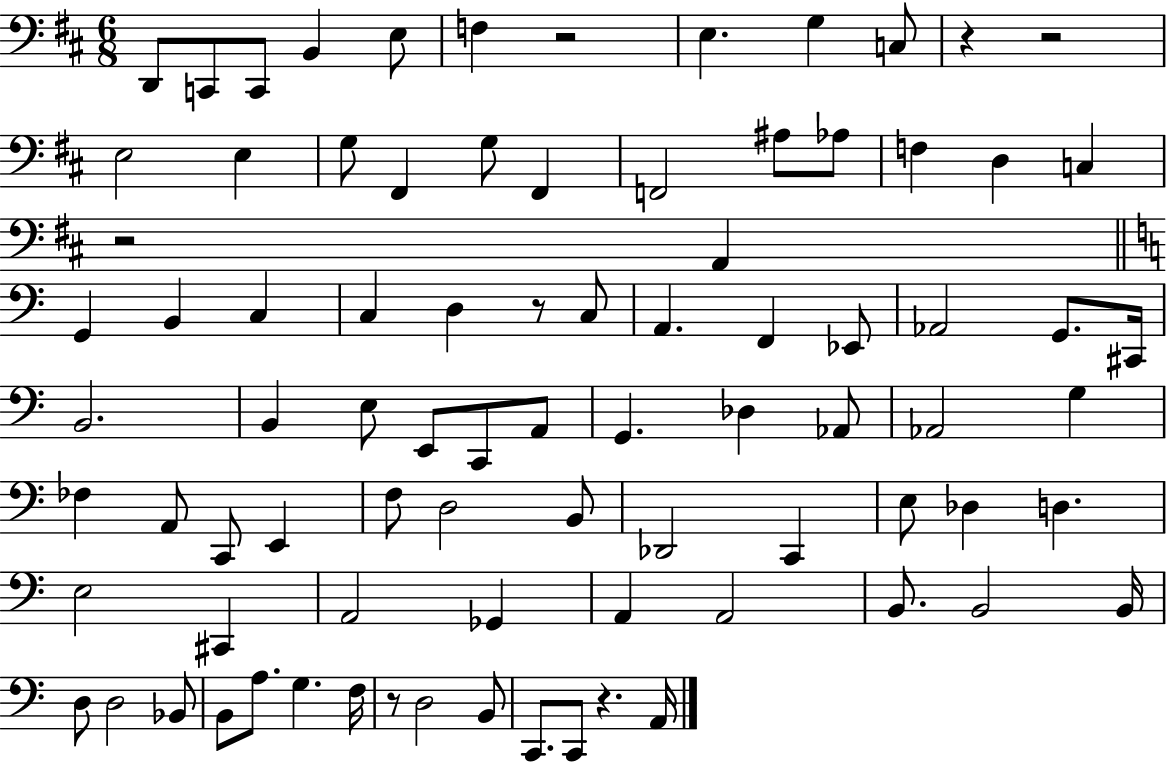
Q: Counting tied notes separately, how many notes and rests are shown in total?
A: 85